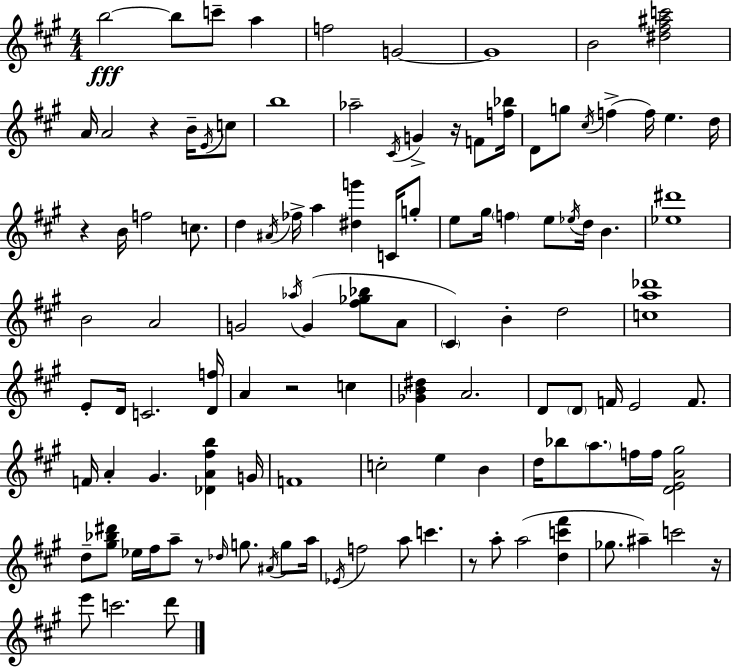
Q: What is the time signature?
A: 4/4